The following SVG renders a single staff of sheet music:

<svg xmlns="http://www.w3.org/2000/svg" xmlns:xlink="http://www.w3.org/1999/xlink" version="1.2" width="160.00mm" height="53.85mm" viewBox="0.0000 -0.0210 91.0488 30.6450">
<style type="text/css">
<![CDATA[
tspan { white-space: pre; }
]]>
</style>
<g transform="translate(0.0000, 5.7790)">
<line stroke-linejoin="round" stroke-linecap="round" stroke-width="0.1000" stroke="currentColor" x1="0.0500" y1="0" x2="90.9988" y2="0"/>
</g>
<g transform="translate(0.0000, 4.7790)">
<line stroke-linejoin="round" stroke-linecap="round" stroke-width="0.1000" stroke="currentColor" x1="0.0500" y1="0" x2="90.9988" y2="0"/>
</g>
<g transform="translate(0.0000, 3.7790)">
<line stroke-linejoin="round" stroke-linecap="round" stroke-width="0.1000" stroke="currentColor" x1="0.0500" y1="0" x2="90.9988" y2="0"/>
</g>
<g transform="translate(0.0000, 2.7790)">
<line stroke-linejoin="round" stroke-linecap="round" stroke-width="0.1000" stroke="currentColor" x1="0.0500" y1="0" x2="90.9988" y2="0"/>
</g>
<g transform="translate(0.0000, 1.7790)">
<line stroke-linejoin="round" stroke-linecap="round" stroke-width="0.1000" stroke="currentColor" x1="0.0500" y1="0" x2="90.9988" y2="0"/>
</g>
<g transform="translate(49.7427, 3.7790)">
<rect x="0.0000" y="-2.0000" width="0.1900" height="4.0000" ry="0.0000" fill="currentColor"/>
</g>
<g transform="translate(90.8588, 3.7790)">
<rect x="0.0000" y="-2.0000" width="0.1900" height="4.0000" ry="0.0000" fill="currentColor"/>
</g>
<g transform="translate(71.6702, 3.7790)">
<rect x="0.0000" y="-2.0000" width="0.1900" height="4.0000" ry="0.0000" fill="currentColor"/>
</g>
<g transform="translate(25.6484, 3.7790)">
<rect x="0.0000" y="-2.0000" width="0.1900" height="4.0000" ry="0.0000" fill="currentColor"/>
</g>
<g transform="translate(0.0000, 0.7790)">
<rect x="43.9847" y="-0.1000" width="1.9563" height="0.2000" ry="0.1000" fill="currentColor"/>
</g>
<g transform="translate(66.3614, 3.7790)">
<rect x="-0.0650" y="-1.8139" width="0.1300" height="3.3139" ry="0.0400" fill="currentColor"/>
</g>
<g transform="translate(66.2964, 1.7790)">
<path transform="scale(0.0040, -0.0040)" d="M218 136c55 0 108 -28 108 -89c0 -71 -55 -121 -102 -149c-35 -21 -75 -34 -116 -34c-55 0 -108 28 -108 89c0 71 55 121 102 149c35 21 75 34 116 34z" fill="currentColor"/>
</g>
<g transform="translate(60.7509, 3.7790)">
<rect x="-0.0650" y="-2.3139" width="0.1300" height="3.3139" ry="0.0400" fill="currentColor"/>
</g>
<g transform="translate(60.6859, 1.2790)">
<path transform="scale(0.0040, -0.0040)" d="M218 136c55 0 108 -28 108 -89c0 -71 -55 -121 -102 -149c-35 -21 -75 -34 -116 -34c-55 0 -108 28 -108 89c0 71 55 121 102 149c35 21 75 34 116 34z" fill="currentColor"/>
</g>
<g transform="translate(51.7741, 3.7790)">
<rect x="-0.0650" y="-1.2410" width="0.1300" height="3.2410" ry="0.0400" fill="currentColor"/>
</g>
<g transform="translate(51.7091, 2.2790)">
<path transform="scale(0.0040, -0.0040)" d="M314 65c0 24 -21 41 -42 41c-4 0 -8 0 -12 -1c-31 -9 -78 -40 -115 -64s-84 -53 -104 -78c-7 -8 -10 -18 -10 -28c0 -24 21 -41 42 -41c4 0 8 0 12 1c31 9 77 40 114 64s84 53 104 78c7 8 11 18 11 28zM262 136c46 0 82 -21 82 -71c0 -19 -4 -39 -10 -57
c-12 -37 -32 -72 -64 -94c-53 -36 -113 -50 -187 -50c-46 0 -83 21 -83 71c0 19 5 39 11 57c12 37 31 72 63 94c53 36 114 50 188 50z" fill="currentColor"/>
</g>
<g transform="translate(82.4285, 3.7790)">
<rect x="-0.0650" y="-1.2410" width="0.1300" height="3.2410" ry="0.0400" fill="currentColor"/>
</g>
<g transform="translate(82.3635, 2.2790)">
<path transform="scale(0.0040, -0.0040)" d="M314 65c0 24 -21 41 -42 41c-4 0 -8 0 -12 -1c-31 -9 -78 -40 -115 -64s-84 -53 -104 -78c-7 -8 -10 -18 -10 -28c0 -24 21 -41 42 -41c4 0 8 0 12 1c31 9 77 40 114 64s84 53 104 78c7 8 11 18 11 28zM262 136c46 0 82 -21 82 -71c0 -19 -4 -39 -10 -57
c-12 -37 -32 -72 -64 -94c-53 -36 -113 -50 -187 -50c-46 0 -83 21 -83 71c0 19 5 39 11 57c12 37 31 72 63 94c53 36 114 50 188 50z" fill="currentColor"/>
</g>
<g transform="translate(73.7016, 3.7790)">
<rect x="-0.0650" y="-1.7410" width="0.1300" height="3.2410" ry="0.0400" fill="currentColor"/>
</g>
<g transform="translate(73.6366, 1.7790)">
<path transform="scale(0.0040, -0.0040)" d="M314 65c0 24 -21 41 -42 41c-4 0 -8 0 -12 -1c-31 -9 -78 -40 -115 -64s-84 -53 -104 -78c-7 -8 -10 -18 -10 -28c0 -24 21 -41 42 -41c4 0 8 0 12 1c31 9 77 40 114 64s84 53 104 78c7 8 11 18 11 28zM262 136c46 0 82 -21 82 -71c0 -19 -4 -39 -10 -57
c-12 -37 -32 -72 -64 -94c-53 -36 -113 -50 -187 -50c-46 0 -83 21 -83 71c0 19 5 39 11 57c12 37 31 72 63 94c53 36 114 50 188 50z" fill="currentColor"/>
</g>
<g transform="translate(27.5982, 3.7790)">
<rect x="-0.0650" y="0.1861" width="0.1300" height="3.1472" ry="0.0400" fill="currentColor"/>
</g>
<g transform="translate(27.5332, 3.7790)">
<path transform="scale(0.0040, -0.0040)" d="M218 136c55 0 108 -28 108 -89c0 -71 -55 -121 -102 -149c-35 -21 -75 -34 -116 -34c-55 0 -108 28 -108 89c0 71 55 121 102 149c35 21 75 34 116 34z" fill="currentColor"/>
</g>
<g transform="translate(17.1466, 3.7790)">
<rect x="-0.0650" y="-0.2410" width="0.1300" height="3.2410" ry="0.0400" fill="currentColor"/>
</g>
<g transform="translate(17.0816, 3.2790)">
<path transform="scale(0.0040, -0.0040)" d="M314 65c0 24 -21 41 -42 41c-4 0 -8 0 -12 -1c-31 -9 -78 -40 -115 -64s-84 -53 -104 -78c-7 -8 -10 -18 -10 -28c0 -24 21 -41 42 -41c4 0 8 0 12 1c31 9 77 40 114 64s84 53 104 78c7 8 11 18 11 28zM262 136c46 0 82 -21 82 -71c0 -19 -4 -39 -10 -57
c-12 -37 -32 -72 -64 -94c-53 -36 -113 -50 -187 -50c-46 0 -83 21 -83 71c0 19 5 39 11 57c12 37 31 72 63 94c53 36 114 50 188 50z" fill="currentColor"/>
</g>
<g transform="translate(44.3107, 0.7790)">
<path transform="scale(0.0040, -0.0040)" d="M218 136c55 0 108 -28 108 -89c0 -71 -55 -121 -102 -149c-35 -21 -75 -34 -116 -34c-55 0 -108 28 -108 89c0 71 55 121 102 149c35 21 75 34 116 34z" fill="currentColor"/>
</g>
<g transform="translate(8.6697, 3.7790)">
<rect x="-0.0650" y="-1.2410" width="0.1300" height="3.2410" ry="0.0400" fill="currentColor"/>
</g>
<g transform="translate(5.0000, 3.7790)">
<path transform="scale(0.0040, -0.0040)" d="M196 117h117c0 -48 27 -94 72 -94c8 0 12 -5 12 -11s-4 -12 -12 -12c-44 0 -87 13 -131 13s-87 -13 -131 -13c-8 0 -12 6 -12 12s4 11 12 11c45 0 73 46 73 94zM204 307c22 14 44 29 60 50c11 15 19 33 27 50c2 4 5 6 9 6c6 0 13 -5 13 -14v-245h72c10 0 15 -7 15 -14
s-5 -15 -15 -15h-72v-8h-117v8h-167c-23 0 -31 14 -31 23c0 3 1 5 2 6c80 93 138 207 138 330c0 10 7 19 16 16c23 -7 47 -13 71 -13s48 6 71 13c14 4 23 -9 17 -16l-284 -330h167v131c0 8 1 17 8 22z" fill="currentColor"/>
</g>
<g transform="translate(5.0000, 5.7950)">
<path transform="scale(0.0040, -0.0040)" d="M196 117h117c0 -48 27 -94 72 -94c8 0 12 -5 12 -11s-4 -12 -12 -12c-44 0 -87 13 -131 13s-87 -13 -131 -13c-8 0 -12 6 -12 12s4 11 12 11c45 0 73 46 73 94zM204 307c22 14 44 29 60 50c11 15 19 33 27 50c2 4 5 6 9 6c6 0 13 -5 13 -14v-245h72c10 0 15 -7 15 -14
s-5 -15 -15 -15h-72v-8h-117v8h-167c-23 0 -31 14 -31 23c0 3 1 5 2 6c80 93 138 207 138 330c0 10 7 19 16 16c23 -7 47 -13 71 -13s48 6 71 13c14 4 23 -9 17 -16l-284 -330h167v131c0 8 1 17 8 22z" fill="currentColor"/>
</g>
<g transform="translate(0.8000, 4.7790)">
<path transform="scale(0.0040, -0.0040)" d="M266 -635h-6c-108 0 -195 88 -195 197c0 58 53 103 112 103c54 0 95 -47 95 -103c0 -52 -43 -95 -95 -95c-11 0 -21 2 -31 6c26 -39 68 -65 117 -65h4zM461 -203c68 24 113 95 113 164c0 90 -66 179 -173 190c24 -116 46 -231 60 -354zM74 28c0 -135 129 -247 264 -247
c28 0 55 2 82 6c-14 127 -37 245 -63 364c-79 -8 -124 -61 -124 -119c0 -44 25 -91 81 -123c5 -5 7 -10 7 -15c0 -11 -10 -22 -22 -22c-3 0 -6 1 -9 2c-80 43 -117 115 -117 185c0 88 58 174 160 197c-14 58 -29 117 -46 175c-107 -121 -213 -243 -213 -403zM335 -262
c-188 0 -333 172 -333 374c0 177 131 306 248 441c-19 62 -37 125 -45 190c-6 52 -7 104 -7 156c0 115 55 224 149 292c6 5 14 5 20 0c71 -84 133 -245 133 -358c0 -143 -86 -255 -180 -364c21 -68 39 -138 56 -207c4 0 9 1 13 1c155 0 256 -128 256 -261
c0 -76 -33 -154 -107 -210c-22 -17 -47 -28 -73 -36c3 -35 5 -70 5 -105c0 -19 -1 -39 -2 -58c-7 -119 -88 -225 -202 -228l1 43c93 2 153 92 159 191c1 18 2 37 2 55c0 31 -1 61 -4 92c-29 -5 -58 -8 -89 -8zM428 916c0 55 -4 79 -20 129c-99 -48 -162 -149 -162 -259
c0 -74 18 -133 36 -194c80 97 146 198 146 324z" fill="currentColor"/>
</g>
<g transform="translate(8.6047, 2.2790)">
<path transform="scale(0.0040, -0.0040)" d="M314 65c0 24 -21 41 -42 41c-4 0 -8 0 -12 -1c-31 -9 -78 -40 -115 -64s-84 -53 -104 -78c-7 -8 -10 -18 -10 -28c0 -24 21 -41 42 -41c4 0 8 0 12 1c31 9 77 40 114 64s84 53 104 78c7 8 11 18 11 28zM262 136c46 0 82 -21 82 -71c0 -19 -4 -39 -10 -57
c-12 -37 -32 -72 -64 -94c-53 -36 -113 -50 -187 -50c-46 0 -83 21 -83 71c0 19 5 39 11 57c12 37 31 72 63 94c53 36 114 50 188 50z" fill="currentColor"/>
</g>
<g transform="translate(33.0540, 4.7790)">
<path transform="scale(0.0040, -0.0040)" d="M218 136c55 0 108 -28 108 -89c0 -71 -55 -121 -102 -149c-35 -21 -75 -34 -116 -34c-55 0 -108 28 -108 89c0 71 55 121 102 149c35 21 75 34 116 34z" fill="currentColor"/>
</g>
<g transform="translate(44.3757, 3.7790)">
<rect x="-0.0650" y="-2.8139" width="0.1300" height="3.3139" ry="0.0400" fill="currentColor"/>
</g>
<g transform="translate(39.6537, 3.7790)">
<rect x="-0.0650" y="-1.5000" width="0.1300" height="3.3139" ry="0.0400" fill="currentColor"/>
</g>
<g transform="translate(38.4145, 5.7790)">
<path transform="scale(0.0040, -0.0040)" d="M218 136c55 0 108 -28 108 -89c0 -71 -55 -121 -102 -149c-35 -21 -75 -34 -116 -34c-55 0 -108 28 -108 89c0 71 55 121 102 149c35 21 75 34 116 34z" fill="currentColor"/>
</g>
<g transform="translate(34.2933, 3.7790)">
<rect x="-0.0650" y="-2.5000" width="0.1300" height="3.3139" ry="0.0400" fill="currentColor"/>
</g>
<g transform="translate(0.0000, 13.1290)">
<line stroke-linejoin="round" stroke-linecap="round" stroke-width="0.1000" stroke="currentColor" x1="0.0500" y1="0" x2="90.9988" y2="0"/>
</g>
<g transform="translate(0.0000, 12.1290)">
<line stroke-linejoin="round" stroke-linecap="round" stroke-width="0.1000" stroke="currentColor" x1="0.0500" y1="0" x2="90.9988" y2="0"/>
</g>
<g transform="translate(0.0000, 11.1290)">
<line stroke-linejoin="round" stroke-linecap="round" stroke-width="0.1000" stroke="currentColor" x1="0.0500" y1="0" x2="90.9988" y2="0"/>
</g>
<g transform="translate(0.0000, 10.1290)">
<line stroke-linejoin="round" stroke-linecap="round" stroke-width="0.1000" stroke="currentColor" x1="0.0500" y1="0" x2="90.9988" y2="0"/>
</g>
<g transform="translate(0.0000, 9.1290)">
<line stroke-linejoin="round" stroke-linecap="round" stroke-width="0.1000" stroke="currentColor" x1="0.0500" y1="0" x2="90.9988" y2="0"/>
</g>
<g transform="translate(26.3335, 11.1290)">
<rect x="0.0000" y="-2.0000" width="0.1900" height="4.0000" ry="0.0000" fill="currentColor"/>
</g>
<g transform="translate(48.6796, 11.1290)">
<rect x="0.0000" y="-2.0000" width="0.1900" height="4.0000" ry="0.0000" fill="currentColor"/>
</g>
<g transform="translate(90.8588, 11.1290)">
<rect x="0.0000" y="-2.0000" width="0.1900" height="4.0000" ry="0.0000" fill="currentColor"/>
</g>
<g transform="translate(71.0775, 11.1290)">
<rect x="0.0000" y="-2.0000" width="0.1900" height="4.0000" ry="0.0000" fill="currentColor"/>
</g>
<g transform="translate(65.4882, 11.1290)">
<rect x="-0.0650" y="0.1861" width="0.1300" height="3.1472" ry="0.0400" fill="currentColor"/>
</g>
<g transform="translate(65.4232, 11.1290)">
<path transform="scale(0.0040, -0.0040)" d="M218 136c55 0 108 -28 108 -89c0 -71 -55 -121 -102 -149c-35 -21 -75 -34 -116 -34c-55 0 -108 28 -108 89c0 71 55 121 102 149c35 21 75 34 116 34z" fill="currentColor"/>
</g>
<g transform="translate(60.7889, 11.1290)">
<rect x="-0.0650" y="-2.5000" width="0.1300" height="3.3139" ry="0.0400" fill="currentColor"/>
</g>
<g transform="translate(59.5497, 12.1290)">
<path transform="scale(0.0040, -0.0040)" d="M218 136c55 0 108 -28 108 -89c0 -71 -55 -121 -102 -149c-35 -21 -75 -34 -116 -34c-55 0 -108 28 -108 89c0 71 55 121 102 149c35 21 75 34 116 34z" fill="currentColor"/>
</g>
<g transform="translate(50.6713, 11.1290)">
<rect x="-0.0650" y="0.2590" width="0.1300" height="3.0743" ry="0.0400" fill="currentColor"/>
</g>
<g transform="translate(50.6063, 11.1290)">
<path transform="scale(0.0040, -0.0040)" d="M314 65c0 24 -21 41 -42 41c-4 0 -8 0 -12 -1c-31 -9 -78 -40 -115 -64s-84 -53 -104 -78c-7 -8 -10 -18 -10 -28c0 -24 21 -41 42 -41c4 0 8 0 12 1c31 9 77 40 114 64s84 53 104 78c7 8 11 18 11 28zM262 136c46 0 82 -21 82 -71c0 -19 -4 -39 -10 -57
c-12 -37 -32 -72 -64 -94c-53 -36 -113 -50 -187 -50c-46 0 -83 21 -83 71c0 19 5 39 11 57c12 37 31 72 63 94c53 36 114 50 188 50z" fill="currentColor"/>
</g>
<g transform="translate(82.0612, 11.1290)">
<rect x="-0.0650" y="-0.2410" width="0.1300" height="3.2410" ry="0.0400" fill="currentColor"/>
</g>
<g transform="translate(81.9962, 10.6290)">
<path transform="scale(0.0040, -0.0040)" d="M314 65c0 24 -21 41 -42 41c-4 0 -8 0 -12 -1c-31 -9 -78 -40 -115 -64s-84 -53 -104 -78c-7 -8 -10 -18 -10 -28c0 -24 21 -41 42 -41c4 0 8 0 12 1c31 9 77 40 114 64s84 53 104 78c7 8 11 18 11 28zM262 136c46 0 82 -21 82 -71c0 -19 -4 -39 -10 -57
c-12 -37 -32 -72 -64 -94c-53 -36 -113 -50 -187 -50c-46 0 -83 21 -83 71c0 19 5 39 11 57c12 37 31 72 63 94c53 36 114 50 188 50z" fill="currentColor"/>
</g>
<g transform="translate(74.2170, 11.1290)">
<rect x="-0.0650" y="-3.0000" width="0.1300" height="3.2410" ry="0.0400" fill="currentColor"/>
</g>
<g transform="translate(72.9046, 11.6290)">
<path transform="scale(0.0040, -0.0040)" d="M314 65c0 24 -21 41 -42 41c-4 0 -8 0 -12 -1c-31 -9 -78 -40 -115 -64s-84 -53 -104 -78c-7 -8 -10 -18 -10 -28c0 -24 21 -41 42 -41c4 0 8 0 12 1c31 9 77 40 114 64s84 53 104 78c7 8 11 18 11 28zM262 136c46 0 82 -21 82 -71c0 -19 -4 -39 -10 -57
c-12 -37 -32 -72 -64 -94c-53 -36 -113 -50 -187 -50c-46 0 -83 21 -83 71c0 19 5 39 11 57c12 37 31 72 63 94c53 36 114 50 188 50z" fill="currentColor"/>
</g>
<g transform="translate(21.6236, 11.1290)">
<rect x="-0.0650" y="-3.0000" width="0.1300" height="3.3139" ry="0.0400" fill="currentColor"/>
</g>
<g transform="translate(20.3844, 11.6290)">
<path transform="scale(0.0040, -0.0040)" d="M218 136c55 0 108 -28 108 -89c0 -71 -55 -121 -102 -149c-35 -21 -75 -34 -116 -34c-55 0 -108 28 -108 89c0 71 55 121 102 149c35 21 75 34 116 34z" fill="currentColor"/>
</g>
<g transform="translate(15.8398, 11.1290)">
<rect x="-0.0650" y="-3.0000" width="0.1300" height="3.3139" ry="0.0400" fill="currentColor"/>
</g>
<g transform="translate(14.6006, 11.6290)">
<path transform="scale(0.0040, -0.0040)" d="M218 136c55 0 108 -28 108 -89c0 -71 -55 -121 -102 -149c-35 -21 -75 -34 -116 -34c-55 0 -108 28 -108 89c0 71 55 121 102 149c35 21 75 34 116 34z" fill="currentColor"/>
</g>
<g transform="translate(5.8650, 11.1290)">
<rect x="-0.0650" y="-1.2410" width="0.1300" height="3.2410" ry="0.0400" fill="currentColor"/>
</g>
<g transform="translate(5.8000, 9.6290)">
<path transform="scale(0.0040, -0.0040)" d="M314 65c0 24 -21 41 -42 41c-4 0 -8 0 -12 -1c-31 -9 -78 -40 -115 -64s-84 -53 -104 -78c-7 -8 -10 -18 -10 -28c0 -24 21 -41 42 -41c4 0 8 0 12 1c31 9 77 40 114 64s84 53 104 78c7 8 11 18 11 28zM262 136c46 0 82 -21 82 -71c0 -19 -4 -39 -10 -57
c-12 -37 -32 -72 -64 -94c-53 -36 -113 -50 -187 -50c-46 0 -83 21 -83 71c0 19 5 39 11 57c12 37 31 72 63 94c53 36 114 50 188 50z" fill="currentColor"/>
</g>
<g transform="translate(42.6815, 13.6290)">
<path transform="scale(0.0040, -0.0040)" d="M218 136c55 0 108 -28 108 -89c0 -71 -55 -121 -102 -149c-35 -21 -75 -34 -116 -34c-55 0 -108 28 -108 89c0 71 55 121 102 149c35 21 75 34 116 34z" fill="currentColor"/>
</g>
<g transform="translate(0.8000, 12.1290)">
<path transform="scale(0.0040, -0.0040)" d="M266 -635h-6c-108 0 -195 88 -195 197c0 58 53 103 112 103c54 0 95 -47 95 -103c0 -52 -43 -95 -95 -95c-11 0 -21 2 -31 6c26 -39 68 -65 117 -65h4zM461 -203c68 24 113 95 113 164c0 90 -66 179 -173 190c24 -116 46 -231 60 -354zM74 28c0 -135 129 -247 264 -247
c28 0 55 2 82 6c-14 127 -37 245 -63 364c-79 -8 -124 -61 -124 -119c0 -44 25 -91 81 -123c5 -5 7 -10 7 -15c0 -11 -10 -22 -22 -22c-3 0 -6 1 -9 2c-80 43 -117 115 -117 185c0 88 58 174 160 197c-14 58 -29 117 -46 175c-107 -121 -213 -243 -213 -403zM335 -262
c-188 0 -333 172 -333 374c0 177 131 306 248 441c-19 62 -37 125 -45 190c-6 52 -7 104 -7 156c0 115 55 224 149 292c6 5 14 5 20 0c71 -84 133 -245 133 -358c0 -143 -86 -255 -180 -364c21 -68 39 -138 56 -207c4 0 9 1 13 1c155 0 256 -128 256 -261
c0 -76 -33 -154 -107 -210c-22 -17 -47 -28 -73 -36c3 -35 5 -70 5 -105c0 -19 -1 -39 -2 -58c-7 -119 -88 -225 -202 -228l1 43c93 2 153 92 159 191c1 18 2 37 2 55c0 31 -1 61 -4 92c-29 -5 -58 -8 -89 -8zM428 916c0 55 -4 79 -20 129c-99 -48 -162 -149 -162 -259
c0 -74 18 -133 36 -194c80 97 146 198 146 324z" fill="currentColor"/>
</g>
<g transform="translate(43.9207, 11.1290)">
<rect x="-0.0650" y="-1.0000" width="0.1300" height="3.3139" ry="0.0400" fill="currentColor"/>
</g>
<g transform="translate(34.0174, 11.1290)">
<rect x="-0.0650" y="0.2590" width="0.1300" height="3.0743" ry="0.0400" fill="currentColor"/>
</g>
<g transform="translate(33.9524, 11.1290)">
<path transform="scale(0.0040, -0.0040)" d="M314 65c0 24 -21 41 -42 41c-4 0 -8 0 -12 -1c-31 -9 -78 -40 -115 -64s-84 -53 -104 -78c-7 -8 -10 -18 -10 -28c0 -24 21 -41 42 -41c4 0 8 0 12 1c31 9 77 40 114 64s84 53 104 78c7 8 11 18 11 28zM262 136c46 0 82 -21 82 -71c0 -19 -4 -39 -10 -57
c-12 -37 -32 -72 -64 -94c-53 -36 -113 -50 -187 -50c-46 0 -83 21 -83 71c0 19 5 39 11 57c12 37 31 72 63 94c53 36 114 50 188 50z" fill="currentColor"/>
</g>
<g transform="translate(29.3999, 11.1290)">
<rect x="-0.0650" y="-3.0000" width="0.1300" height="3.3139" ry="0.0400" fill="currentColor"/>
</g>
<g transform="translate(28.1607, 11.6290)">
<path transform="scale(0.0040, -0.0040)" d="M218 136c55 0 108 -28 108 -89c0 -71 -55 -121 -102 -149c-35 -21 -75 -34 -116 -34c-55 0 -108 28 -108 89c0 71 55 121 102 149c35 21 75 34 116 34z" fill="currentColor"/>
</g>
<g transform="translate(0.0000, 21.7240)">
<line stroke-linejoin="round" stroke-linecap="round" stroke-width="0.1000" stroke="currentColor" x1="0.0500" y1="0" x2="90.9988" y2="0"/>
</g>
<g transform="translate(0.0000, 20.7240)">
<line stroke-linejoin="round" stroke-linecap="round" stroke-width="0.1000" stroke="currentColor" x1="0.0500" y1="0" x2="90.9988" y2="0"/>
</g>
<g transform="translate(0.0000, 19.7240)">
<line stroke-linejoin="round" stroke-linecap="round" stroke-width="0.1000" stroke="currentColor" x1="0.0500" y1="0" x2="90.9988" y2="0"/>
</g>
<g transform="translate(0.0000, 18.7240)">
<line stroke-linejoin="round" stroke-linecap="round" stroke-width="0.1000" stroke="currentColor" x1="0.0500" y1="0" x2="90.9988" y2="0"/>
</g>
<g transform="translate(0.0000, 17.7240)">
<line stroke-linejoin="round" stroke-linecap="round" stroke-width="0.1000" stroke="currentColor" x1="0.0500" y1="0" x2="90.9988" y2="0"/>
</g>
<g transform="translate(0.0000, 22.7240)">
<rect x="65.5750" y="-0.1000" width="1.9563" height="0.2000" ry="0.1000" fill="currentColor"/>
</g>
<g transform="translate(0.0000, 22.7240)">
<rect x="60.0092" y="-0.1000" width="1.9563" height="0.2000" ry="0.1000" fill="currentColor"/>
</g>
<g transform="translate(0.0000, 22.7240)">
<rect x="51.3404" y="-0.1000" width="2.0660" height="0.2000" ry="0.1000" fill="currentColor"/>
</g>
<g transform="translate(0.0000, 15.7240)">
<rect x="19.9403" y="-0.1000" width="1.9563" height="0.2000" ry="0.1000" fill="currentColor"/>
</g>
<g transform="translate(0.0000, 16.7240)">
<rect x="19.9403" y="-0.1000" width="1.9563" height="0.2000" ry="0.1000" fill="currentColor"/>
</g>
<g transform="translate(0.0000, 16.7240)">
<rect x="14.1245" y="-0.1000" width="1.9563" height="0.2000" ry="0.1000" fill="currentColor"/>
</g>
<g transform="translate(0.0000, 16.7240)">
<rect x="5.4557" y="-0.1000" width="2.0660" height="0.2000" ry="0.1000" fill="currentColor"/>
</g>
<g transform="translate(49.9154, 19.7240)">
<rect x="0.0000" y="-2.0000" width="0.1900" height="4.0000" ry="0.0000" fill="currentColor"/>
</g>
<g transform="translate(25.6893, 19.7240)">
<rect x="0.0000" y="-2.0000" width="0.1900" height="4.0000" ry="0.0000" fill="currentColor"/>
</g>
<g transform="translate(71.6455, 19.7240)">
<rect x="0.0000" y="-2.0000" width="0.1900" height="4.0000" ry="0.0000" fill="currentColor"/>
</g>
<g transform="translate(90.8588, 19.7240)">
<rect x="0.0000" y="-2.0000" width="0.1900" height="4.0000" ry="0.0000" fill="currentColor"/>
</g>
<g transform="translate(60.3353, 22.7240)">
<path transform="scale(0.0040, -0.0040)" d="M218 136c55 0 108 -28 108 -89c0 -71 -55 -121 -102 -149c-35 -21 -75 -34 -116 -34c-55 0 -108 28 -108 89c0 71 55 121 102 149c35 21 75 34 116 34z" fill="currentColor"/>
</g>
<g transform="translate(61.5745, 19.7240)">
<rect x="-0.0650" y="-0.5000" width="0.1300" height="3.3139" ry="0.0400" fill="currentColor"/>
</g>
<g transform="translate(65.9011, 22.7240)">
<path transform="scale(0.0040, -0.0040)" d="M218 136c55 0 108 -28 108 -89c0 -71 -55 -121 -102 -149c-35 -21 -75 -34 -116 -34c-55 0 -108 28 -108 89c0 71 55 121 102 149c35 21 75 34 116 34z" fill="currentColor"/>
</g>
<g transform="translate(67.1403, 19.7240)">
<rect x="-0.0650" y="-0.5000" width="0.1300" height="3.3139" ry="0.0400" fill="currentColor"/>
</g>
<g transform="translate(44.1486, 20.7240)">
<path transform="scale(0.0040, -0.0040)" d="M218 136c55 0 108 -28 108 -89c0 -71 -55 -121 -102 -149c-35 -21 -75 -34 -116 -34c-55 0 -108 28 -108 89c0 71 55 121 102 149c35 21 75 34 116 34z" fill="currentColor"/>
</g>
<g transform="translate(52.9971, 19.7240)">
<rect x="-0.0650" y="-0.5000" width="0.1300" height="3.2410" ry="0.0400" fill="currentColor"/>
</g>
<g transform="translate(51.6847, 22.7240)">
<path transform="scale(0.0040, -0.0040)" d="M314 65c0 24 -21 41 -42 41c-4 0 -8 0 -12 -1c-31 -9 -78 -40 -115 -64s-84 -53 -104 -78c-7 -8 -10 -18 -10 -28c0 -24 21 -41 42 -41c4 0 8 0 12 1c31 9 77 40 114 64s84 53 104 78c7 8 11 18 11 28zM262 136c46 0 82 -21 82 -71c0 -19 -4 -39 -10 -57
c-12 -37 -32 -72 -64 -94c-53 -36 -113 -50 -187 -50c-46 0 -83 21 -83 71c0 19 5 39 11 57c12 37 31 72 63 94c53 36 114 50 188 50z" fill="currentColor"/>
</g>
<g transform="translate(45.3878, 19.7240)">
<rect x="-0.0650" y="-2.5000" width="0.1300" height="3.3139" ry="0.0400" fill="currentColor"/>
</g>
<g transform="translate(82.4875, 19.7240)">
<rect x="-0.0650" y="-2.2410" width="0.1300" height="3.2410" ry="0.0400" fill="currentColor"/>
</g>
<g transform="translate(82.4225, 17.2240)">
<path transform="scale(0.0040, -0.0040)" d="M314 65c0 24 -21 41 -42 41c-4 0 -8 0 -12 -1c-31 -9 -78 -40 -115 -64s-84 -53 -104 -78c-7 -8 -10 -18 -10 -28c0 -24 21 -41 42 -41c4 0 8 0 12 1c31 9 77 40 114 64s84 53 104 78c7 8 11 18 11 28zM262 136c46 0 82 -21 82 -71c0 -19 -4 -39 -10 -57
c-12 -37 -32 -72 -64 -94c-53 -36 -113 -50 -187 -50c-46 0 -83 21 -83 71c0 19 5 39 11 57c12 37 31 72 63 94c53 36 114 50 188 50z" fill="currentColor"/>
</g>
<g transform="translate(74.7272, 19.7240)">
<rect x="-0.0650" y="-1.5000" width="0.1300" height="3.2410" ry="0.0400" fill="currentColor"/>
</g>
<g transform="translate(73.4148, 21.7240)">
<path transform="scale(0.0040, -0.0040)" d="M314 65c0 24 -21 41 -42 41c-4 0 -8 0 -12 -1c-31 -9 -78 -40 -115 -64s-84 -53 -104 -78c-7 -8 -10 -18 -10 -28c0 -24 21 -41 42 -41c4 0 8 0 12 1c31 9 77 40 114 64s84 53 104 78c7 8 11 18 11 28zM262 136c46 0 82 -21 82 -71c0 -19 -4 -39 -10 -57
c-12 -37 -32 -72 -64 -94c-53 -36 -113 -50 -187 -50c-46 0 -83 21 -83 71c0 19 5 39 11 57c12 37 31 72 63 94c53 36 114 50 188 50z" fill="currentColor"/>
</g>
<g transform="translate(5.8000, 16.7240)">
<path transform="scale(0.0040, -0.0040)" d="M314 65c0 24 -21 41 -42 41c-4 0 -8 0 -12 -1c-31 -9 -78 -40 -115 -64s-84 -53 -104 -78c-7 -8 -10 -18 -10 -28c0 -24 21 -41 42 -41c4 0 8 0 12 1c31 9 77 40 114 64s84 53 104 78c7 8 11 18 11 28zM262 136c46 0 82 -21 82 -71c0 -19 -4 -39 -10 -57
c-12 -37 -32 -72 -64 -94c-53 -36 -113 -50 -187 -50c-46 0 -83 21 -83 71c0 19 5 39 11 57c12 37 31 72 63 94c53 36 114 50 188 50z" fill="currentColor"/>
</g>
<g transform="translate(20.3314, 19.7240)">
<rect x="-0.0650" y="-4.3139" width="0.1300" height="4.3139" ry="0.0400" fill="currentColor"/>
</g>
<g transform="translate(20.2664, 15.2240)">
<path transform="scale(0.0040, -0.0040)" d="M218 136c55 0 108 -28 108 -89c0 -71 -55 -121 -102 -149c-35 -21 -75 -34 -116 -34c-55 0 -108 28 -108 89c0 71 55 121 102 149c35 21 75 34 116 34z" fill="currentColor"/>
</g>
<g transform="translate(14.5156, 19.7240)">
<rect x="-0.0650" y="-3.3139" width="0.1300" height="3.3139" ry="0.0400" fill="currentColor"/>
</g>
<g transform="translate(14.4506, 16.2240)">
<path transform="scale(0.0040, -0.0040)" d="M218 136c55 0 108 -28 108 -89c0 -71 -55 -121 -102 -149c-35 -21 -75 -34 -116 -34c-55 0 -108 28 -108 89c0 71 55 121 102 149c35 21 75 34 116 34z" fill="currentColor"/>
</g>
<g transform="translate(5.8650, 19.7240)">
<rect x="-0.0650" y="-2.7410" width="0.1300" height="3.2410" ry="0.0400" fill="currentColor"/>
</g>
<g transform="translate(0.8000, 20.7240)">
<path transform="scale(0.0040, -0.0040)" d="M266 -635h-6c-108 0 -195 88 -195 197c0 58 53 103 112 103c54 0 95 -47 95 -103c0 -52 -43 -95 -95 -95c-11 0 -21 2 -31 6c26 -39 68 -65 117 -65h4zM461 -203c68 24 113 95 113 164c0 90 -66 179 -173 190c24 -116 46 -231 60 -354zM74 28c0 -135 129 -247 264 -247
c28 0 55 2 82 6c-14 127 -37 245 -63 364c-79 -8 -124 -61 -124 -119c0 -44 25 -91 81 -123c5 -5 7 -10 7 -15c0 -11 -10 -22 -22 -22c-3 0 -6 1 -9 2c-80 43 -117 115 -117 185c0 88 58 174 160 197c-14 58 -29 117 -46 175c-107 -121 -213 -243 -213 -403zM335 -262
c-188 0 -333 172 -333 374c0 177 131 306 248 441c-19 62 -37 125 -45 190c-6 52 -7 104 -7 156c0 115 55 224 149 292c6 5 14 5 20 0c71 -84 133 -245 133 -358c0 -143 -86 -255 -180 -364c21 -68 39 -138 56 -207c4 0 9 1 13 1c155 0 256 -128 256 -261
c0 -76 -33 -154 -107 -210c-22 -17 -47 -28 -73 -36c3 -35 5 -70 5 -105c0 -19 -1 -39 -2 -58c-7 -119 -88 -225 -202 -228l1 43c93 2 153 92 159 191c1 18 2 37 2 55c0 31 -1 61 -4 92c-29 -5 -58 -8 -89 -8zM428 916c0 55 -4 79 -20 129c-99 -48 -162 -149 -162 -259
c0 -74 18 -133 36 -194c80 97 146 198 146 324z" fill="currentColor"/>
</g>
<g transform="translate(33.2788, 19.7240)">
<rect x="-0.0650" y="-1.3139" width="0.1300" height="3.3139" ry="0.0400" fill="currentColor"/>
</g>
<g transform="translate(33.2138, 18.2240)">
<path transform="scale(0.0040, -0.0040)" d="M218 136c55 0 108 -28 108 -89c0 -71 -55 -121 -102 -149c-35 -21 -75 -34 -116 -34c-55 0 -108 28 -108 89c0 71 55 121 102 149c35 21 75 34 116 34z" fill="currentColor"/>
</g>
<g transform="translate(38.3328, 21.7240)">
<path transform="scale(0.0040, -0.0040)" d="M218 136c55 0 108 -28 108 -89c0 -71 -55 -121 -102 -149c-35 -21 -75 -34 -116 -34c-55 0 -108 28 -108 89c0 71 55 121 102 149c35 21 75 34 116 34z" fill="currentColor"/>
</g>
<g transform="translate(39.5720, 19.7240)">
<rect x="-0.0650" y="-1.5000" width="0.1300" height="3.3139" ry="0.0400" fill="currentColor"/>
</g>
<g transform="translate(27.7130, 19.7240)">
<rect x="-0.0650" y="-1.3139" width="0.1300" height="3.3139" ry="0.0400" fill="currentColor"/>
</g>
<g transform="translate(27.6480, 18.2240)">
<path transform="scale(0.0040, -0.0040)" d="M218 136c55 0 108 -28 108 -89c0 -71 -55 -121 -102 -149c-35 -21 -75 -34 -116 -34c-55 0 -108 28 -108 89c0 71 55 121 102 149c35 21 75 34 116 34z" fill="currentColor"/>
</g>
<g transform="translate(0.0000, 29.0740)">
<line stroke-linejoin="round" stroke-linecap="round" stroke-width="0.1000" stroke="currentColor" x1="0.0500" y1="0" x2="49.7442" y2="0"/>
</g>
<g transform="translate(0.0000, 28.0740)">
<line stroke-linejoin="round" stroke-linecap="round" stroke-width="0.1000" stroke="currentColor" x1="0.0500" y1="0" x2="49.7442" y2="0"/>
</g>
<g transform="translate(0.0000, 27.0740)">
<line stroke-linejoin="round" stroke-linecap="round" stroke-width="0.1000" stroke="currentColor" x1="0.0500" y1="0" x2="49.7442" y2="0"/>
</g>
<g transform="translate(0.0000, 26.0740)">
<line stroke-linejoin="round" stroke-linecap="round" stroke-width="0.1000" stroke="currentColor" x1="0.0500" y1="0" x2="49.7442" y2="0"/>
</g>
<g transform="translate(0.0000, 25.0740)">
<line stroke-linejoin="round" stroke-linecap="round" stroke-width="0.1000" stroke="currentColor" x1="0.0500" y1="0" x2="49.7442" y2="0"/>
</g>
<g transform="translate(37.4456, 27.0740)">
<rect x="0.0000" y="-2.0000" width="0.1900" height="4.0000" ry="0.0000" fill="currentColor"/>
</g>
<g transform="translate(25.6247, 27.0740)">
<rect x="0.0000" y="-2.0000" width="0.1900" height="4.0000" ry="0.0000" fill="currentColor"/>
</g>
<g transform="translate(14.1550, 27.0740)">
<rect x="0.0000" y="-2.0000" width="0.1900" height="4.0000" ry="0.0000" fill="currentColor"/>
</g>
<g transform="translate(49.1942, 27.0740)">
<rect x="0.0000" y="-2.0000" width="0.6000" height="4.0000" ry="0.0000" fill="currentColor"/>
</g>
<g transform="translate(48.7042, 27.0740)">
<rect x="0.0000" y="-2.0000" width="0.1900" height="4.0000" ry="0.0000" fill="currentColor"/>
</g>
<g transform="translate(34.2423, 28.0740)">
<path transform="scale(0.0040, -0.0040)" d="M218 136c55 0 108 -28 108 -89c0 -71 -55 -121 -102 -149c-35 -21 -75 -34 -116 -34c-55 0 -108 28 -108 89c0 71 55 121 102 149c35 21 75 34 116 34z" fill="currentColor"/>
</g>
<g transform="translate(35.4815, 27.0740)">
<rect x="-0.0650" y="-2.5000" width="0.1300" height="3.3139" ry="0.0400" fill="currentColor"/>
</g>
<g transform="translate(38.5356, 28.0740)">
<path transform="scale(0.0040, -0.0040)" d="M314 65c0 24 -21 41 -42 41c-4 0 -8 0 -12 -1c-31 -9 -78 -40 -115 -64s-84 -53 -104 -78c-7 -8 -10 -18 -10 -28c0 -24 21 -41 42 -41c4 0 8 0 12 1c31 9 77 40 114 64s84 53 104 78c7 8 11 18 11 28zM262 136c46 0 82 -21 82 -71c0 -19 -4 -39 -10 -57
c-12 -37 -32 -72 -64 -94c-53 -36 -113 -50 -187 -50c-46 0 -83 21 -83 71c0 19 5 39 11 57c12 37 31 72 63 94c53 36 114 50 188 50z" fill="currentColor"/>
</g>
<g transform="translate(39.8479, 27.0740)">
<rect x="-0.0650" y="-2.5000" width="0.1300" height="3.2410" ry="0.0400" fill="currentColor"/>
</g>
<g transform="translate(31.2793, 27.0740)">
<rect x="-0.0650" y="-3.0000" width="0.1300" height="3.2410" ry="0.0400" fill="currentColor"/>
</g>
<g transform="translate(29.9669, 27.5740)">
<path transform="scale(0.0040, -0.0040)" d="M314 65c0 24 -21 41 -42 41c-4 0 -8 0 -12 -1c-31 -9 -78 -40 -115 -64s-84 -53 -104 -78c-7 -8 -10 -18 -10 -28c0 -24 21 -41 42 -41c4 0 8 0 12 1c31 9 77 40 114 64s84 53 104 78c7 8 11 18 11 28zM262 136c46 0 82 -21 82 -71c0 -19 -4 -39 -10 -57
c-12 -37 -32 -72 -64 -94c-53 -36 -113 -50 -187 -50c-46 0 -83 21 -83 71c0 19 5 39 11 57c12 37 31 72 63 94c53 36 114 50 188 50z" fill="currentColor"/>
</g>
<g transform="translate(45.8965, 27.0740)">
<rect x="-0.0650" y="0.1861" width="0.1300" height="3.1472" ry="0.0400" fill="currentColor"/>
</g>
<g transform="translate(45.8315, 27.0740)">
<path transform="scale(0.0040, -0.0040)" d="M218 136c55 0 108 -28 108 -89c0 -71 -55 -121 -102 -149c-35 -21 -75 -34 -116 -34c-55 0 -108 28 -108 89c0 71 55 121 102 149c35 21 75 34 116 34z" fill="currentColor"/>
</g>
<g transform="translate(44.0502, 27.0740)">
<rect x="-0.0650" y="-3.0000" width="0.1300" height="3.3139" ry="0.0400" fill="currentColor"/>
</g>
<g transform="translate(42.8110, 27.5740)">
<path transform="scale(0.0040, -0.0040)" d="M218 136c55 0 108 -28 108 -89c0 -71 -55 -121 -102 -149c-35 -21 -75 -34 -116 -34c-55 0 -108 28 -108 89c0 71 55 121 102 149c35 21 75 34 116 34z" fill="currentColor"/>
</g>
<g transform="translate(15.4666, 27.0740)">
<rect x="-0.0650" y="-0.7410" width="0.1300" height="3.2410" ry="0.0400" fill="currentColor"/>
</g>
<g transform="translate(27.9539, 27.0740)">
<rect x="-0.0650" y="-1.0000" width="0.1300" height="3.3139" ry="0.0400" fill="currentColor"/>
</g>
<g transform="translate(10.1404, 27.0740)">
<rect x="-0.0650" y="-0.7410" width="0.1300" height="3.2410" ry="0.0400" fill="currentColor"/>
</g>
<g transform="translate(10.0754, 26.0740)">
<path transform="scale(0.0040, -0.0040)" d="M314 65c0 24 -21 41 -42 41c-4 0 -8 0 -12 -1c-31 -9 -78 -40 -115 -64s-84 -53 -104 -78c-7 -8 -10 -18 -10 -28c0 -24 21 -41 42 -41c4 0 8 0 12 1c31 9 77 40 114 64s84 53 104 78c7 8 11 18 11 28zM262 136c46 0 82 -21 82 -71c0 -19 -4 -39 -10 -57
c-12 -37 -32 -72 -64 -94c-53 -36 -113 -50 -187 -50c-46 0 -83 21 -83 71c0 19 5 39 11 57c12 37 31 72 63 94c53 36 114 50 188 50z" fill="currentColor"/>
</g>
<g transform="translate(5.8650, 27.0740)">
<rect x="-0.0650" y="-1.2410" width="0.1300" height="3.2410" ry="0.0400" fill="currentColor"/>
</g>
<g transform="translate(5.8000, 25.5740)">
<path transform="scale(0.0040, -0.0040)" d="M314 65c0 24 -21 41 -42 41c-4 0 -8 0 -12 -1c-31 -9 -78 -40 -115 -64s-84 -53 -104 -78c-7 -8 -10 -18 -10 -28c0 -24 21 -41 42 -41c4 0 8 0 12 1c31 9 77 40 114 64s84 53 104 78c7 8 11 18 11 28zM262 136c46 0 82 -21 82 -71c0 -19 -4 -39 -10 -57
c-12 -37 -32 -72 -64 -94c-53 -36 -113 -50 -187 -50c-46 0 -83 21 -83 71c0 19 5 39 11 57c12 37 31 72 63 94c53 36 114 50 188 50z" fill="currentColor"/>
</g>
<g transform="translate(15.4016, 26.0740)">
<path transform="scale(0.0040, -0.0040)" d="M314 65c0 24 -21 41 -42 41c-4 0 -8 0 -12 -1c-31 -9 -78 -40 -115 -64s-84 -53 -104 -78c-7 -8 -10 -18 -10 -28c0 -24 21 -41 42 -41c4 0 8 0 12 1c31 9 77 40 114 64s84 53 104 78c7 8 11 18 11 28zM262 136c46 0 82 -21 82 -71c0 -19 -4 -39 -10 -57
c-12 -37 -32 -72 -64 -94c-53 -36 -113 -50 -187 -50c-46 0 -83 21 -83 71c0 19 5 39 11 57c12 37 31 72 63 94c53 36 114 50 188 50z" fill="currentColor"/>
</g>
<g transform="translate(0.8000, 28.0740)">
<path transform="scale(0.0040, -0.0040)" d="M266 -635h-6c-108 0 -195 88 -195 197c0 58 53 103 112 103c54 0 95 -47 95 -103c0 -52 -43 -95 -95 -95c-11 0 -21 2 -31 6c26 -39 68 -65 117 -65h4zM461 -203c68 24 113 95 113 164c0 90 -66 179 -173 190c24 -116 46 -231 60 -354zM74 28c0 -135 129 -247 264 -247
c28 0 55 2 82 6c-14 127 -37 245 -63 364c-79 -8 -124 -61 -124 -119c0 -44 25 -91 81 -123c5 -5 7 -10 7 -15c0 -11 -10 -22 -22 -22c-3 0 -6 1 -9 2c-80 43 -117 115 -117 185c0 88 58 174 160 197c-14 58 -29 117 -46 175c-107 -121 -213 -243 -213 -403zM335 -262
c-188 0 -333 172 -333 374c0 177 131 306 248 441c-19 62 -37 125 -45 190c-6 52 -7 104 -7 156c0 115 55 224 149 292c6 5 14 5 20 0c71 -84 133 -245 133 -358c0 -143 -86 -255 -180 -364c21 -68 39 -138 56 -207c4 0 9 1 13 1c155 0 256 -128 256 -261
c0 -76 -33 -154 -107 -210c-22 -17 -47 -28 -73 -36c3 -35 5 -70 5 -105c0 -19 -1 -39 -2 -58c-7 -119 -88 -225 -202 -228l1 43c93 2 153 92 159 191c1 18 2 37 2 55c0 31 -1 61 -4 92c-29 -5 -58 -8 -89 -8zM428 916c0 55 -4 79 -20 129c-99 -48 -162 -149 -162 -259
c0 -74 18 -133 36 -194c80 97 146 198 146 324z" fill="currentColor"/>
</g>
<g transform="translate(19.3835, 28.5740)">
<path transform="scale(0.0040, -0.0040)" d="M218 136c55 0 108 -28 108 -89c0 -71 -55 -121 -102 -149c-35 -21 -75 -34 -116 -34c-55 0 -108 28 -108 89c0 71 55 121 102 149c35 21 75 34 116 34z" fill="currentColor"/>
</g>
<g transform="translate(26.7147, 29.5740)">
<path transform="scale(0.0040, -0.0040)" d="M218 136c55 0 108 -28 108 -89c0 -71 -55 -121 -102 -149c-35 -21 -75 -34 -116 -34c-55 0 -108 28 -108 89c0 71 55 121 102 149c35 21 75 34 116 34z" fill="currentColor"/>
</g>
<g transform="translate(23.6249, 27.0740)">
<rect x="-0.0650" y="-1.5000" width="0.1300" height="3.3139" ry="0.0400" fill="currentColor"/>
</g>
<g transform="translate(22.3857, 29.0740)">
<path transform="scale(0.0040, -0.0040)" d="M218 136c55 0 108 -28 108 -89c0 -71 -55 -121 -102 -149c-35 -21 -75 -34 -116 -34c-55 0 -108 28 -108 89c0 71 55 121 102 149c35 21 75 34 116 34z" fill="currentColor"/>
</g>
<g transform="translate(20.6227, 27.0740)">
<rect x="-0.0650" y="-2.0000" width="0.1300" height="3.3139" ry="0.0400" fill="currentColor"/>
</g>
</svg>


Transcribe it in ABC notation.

X:1
T:
M:4/4
L:1/8
K:C
e4 c4 | B2 G2 E2 a2 | e4 g2 f2 | f4 e4 |
e4 A2 A2 | A2 B4 D2 | B4 G2 B2 | A4 c4 |
a4 b2 d'2 | e2 e2 E2 G2 | C4 C2 C2 | E4 g4 |
e4 d4 | d4 F2 E2 | D2 A4 G2 | G4 A2 B2 |]